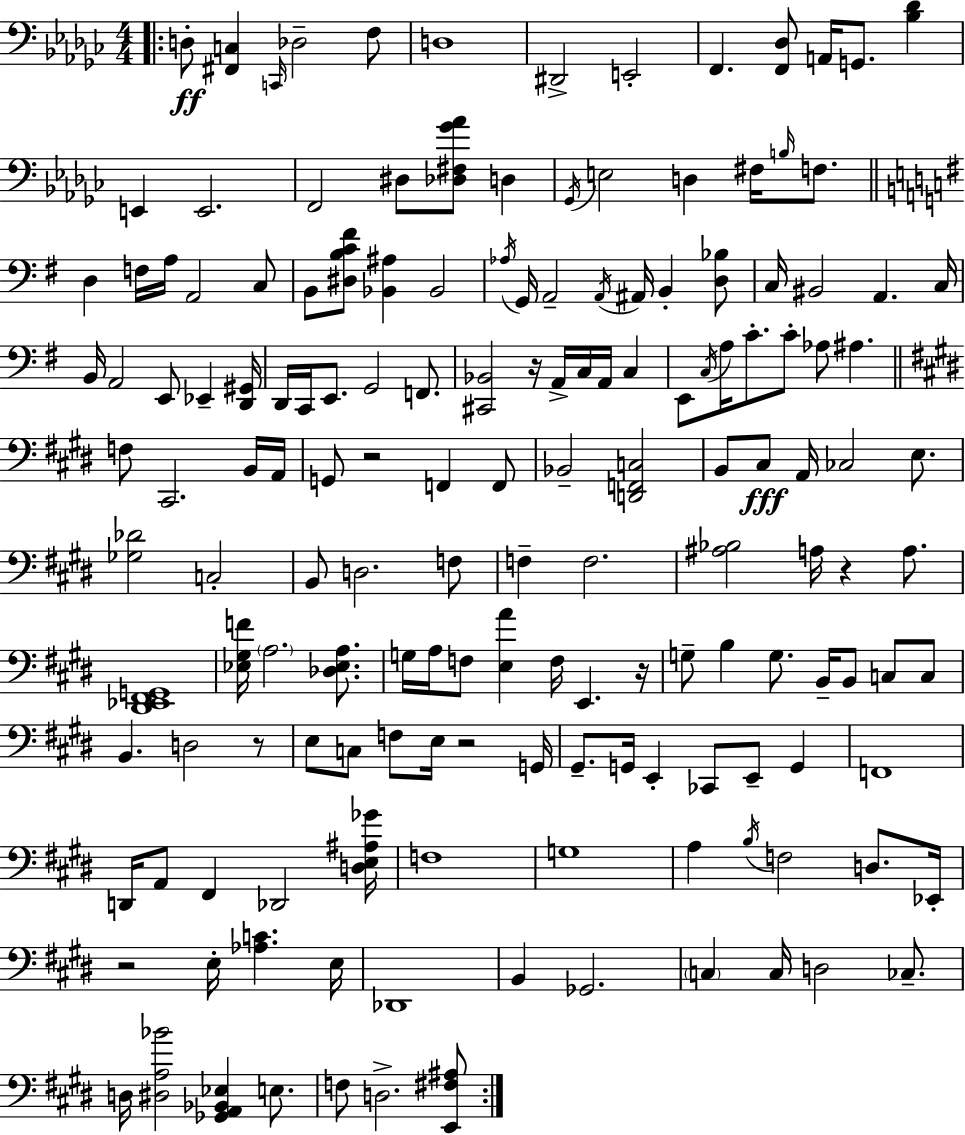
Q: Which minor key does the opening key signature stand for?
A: Eb minor